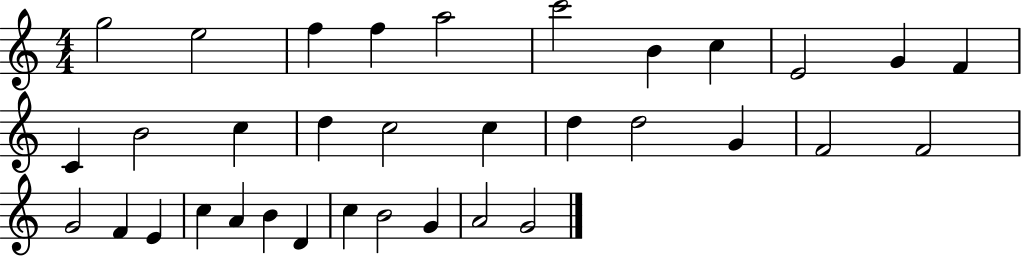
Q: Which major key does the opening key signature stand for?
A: C major